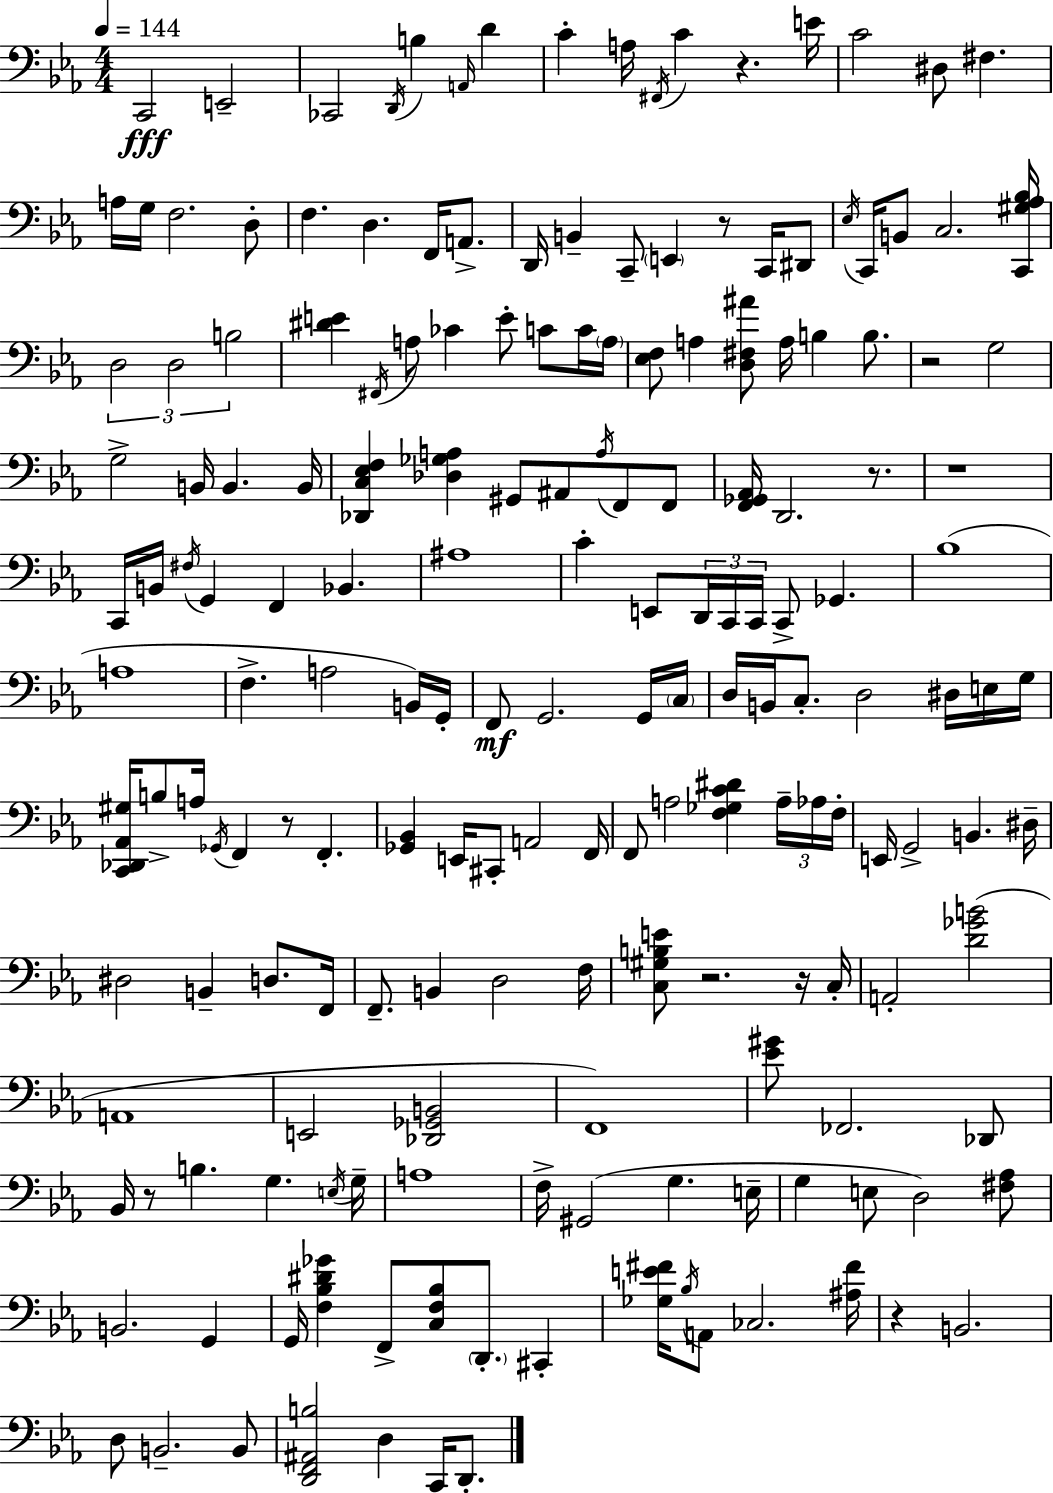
{
  \clef bass
  \numericTimeSignature
  \time 4/4
  \key ees \major
  \tempo 4 = 144
  c,2\fff e,2-- | ces,2 \acciaccatura { d,16 } b4 \grace { a,16 } d'4 | c'4-. a16 \acciaccatura { fis,16 } c'4 r4. e'16 | c'2 dis8 fis4. | \break a16 g16 f2. d8-. | f4. d4. f,16 a,8.-> | d,16 b,4-- c,8-- \parenthesize e,4 r8 c,16 dis,8 | \acciaccatura { ees16 } c,16 b,8 c2. <c, gis aes bes>16 | \break \tuplet 3/2 { d2 d2 b2 } | <dis' e'>4 \acciaccatura { fis,16 } a8 ces'4 e'8-. c'8 c'16 \parenthesize a16 | <ees f>8 a4 <d fis ais'>8 a16 b4 b8. | r2 g2 | \break g2-> b,16 b,4. b,16 | <des, c ees f>4 <des ges a>4 gis,8 ais,8 \acciaccatura { a16 } f,8 f,8 | <f, ges, aes,>16 d,2. r8. | r1 | \break c,16 b,16 \acciaccatura { fis16 } g,4 f,4 bes,4. | ais1 | c'4-. e,8 \tuplet 3/2 { d,16 c,16 c,16 } c,8-> ges,4. | bes1( | \break a1 | f4.-> a2 b,16) g,16-. | f,8\mf g,2. g,16 \parenthesize c16 | d16 b,16 c8.-. d2 dis16 e16 g16 | \break <c, des, aes, gis>16 b8-> a16 \acciaccatura { ges,16 } f,4 r8 f,4.-. | <ges, bes,>4 e,16 cis,8-. a,2 f,16 | f,8 a2 <f ges c' dis'>4 \tuplet 3/2 { a16-- aes16 f16-. } | e,16 g,2-> b,4. dis16-- | \break dis2 b,4-- d8. f,16 | f,8.-- b,4 d2 f16 | <c gis b e'>8 r2. r16 c16-. | a,2-. <d' ges' b'>2( | \break a,1 | e,2 <des, ges, b,>2 | f,1) | <ees' gis'>8 fes,2. des,8 | \break bes,16 r8 b4. g4. \acciaccatura { e16 } g16-- | a1 | f16-> gis,2( g4. e16-- | g4 e8 d2) <fis aes>8 | \break b,2. g,4 | g,16 <f bes dis' ges'>4 f,8-> <c f bes>8 \parenthesize d,8.-. cis,4-. | <ges e' fis'>16 \acciaccatura { bes16 } a,8 ces2. <ais fis'>16 | r4 b,2. | \break d8 b,2.-- b,8 | <d, f, ais, b>2 d4 c,16 d,8.-. | \bar "|."
}